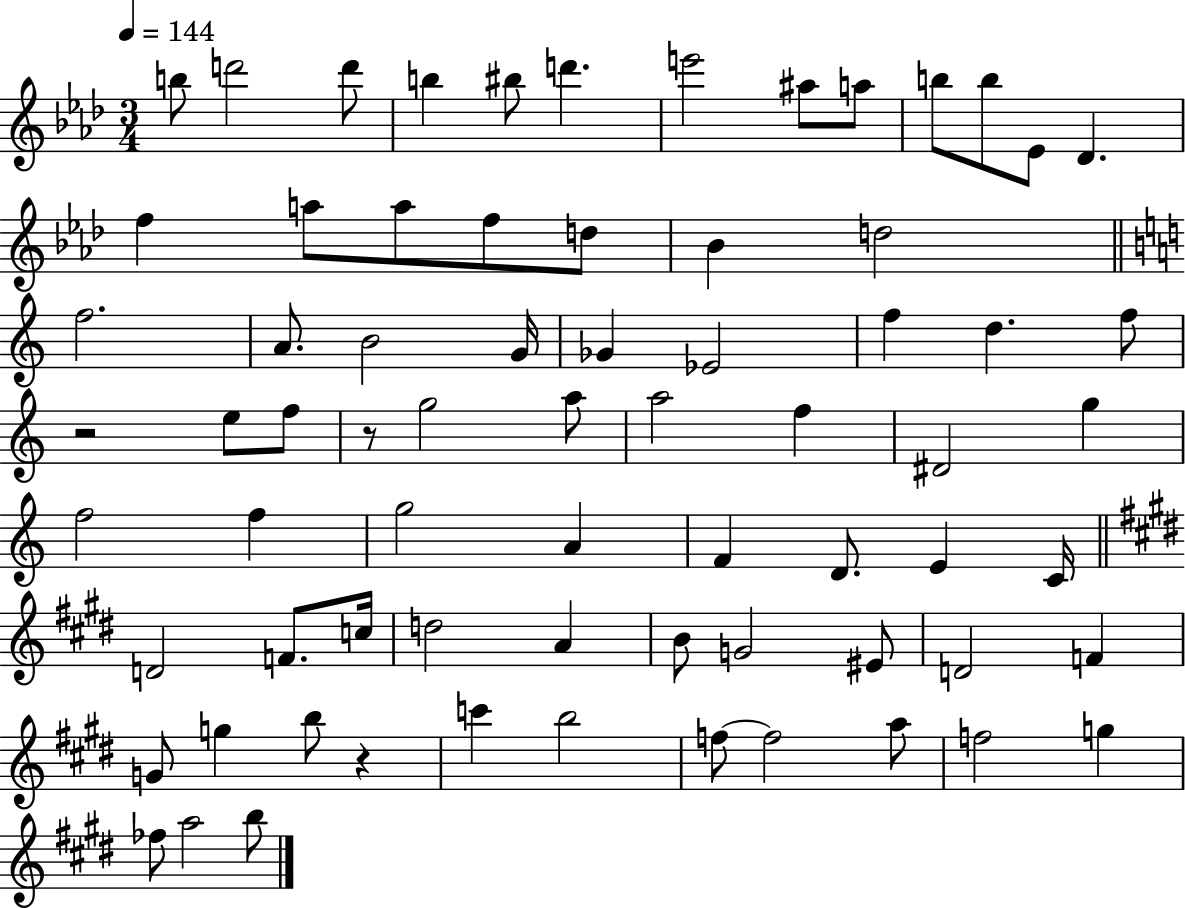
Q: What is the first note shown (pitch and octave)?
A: B5